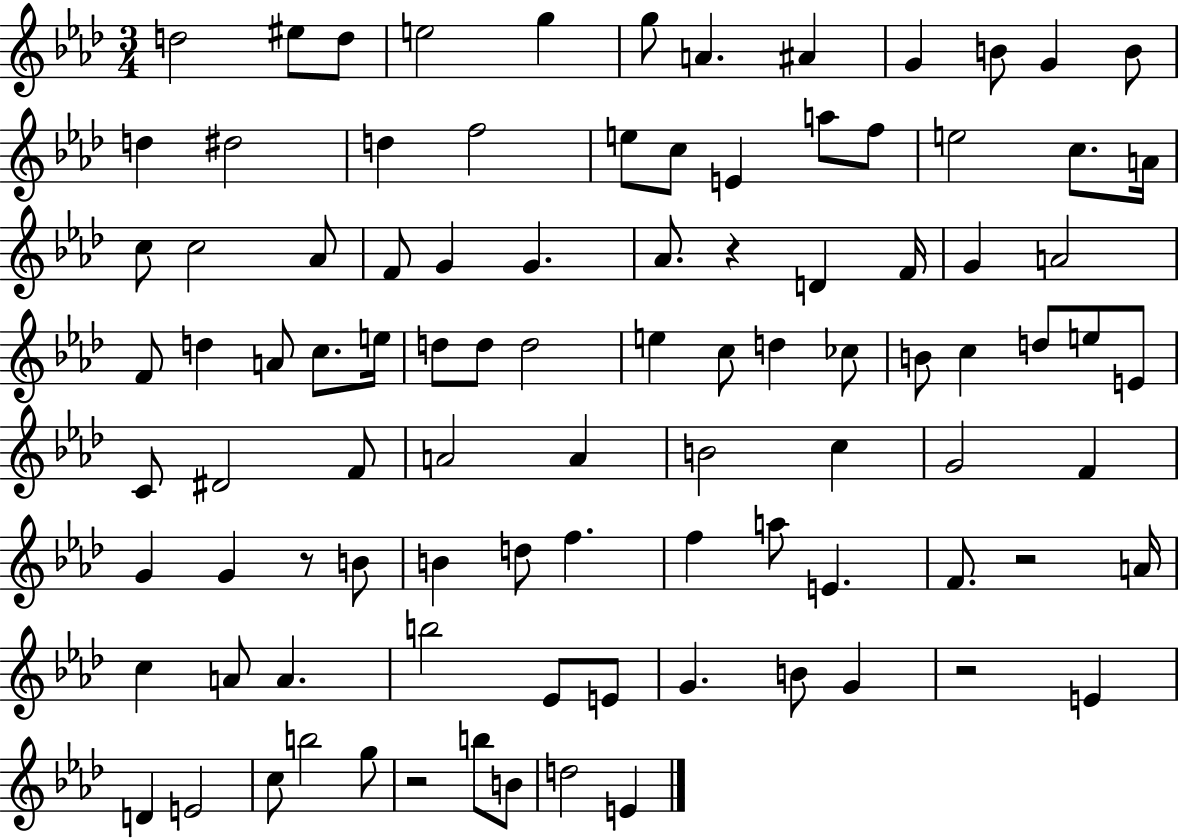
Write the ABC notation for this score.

X:1
T:
M:3/4
L:1/8
K:Ab
=d4 ^e =d | =e4 g2 | g =A3 ^A2 | G2 =B G2 =B |
=d2 ^d4 | =d2 f4 | =e c =E2 =a f | =e4 c3/2 =A/2 |
c c4 A | F G2 G3 | A3/2 z2 =D2 F/2 | G2 =A4 |
F =d2 =A c3/2 =e/2 | =d =d =d4 | =e2 c =d2 _c | =B c2 =d =e =E |
C ^D4 F | =A4 =A2 | =B4 c2 | G4 F2 |
G2 G2 z =B | =B2 =d f3 | f2 =a =E3 | F3/2 z4 =A/2 |
c2 =A =A3 | =b4 E =E | G3 =B G2 | z4 =E2 |
=D2 =E4 | c =b4 g | z4 =b =B | =d4 =E2 |]